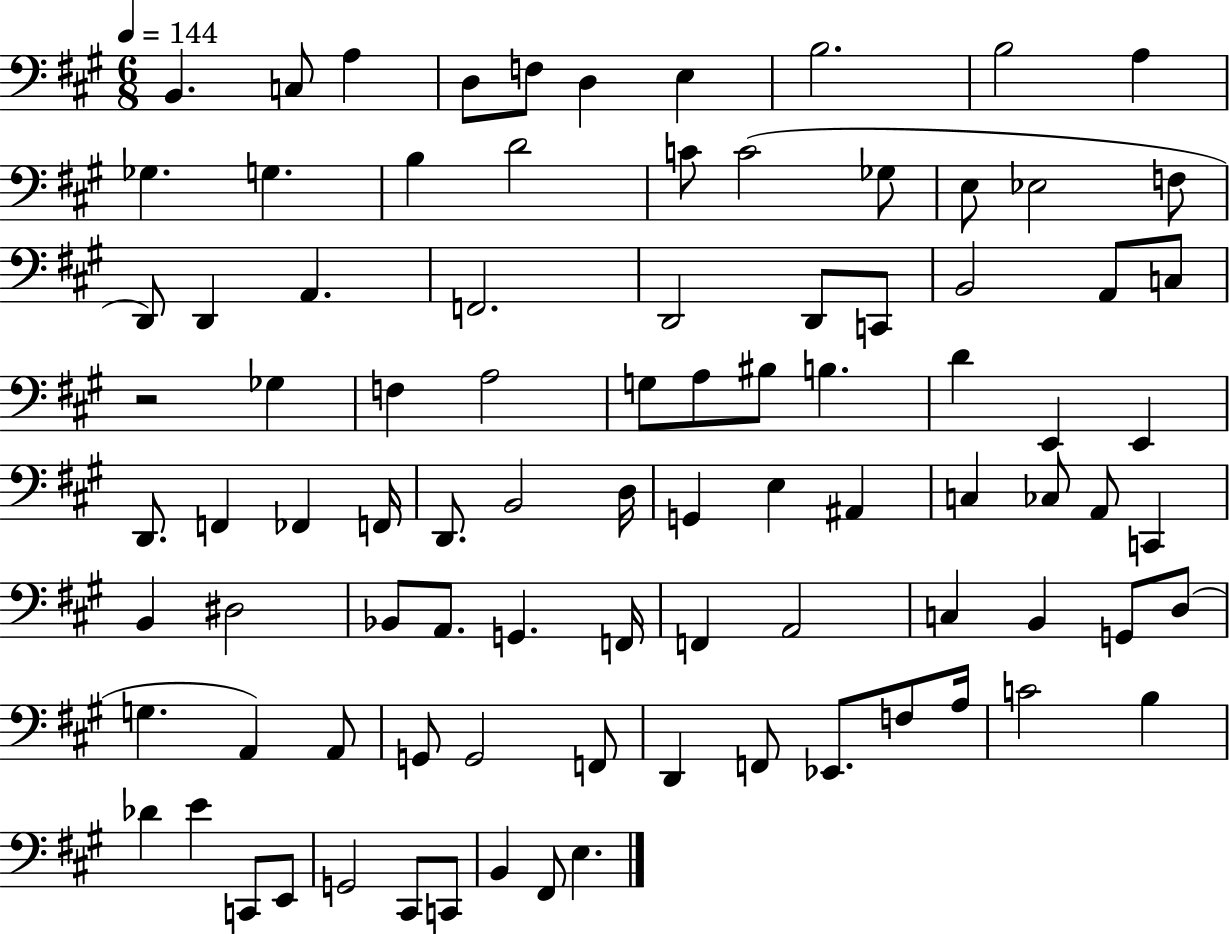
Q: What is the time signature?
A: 6/8